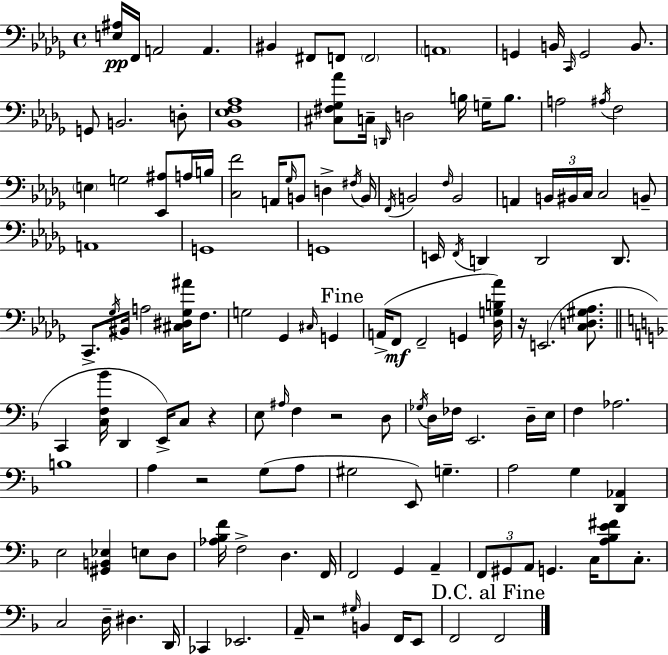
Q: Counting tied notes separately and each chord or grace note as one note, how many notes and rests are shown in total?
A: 138